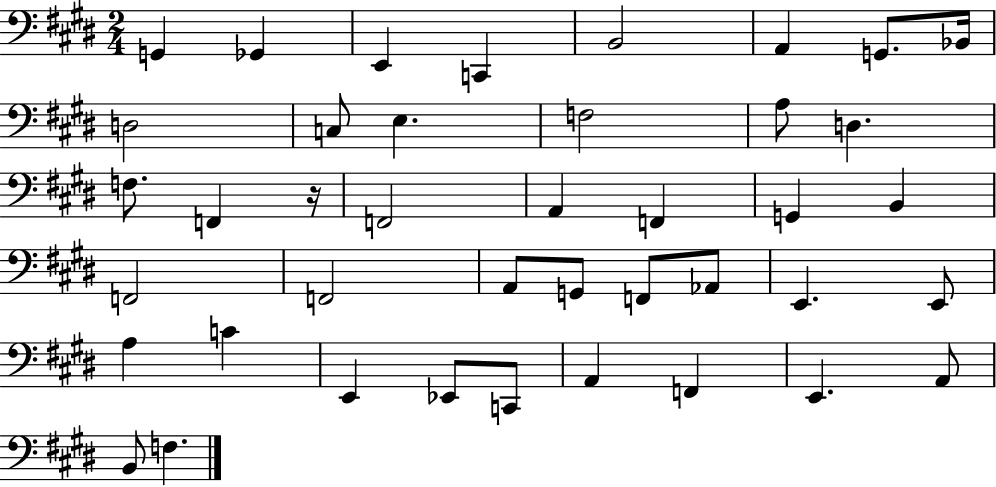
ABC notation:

X:1
T:
M:2/4
L:1/8
K:E clef=bass
=G,,2 _G,,2 | E,,2 =C,,2 | B,,4 | A,,2 =G,,3/2 _B,,/2 |
=D,4 | =C, E,3 | =F,4 | A, =D,3 |
=F,3/2 =F,,2 z/2 | =F,,4 | A,,2 =F,,2 | =G,,2 B,,2 |
=F,,4 | =F,,4 | A,, =G,, =F,, _A,, | E,,3 E,, |
A,2 =C2 | E,,2 _E,, =C,, | A,,2 =F,,2 | E,,3 A,, |
B,, =F,3 |]